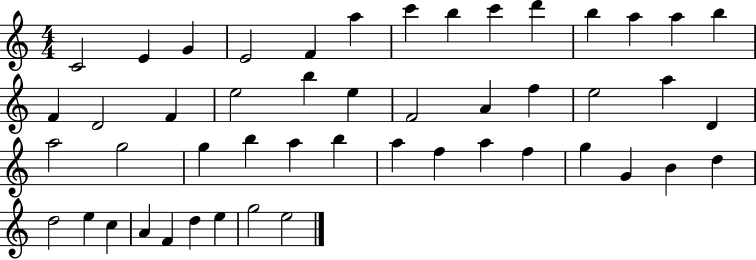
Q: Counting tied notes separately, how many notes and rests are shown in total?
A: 49